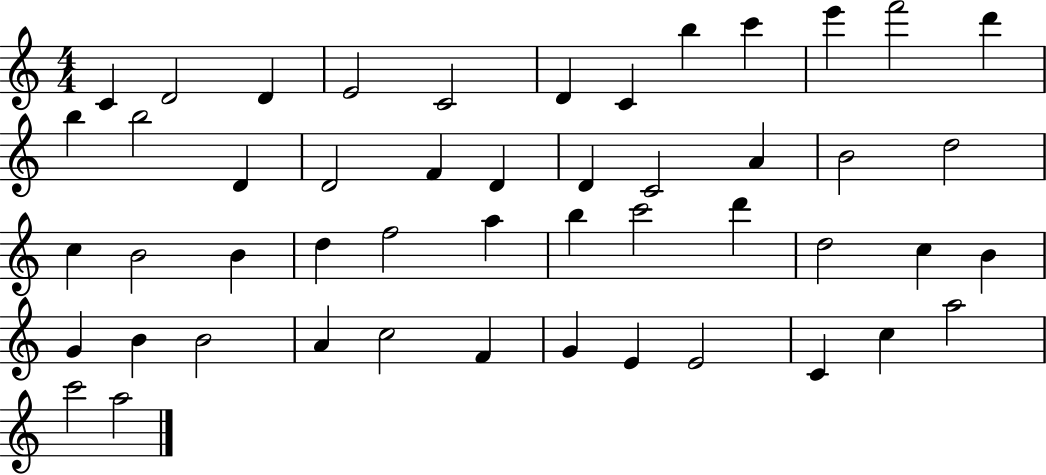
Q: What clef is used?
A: treble